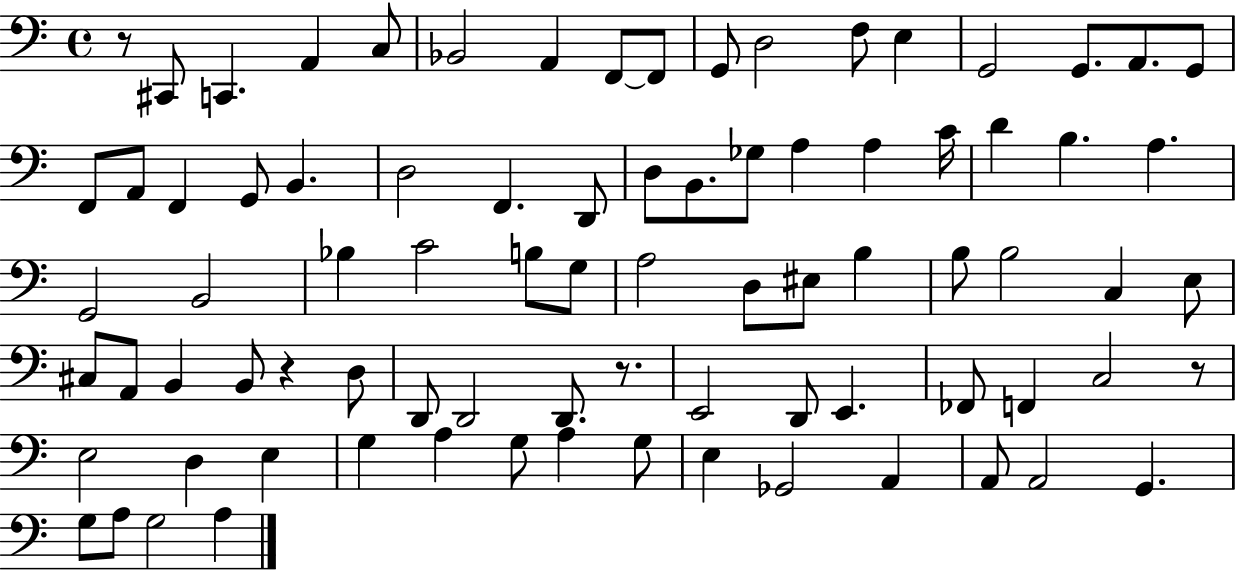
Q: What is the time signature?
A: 4/4